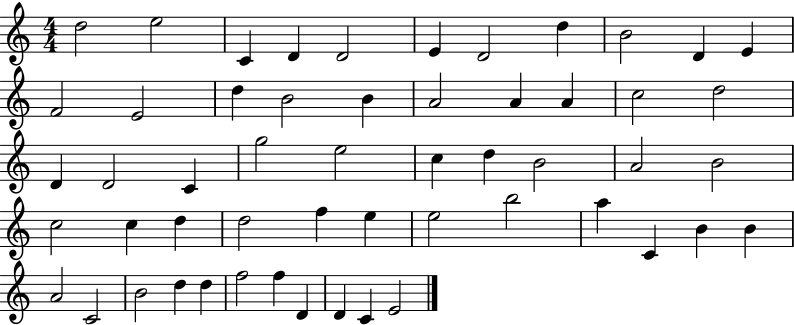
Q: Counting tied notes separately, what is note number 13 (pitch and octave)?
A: E4